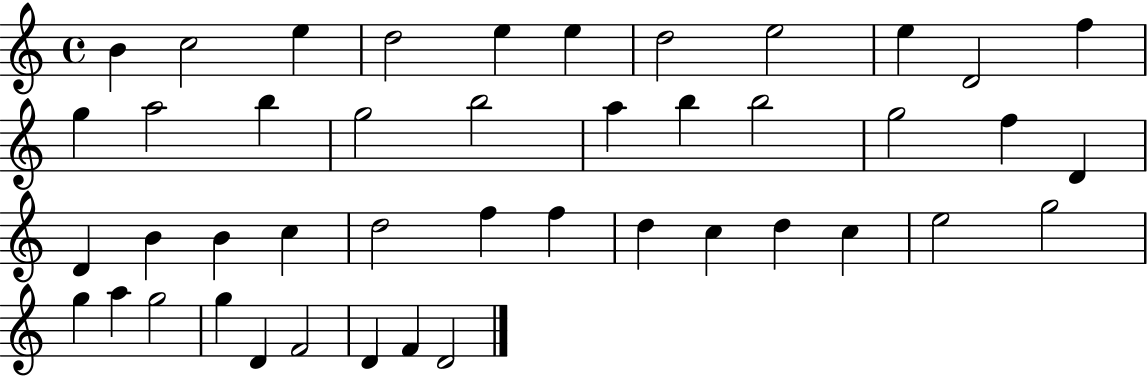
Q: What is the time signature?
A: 4/4